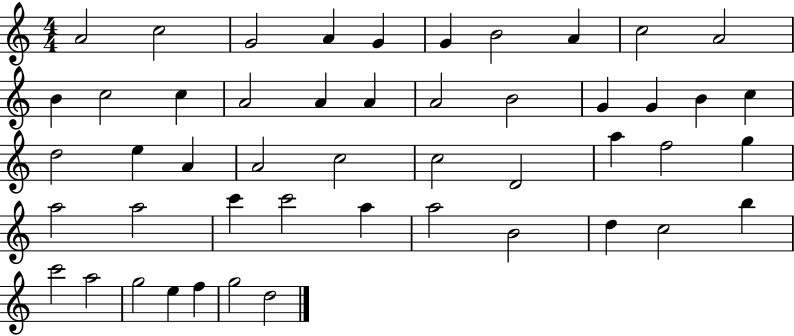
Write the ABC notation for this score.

X:1
T:
M:4/4
L:1/8
K:C
A4 c4 | G4 A2 G2 | G2 B4 A2 | c4 A4 |
B2 c4 c2 | A4 A2 A2 | A4 B4 | G2 G2 B2 c2 |
d4 e2 A2 | A4 c4 | c4 D4 | a2 f4 g2 |
a4 a4 | c'2 c'4 a2 | a4 B4 | d2 c4 b2 |
c'4 a4 | g4 e2 f2 | g4 d4 |]